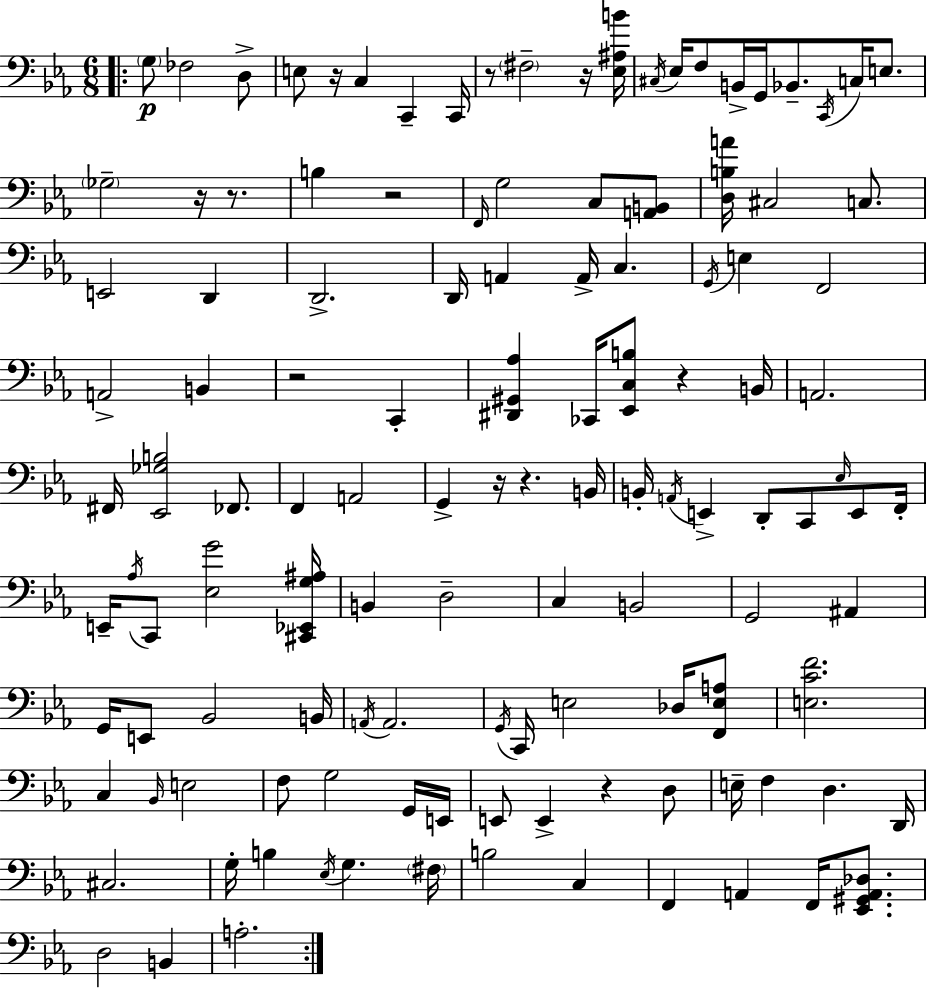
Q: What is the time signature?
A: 6/8